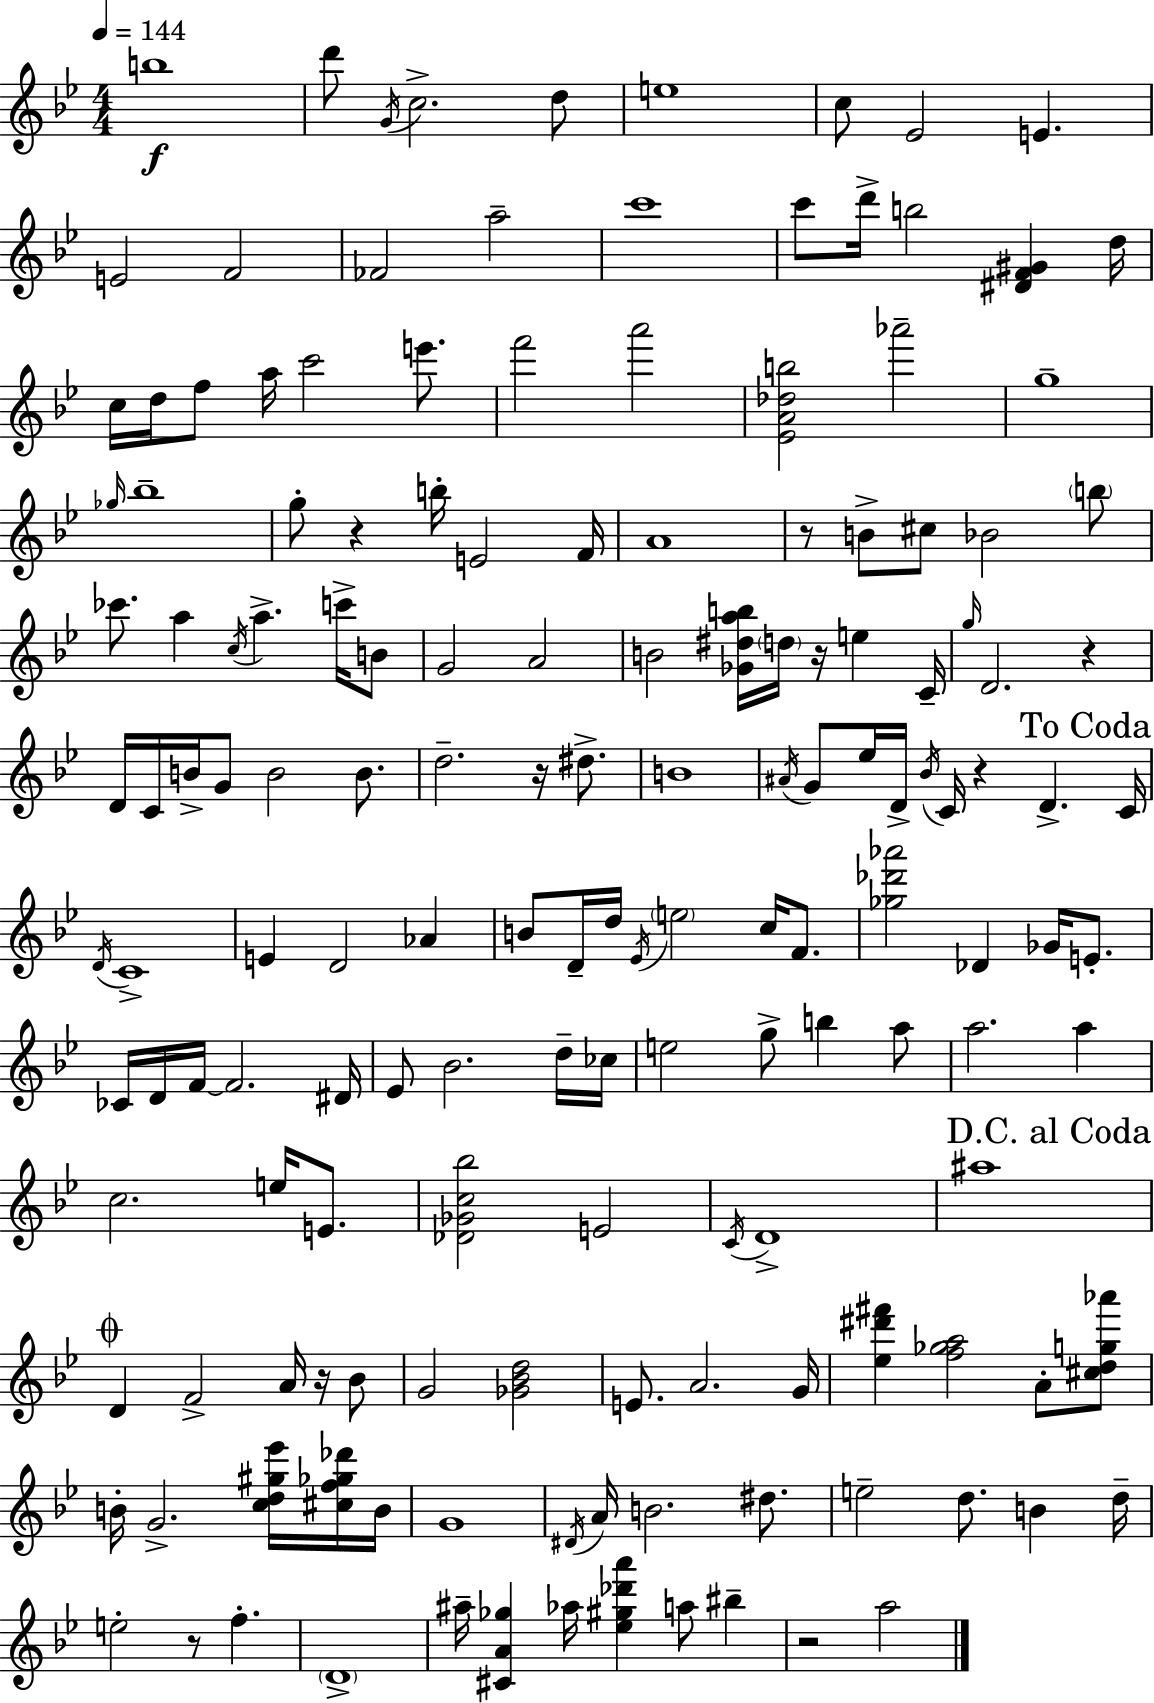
B5/w D6/e {G4/s} C5/h. D5/e E5/w C5/e Eb4/h E4/q. E4/h F4/h Fb4/h A5/h C6/w C6/e D6/s B5/h [D#4,F4,G#4]/q D5/s C5/s D5/s F5/e A5/s C6/h E6/e. F6/h A6/h [Eb4,A4,Db5,B5]/h Ab6/h G5/w {Gb5/s} Bb5/w G5/e R/q B5/s E4/h F4/s A4/w R/e B4/e C#5/e Bb4/h B5/e Cb6/e. A5/q {C5/s} A5/q. C6/s B4/e G4/h A4/h B4/h [Gb4,D#5,A5,B5]/s D5/s R/s E5/q C4/s {G5/s} D4/h. R/q D4/s C4/s B4/s G4/e B4/h B4/e. D5/h. R/s D#5/e. B4/w {A#4/s} G4/e Eb5/s D4/s {Bb4/s} C4/s R/q D4/q. C4/s {D4/s} C4/w E4/q D4/h Ab4/q B4/e D4/s D5/s {Eb4/s} E5/h C5/s F4/e. [Gb5,Db6,Ab6]/h Db4/q Gb4/s E4/e. Cb4/s D4/s F4/s F4/h. D#4/s Eb4/e Bb4/h. D5/s Cb5/s E5/h G5/e B5/q A5/e A5/h. A5/q C5/h. E5/s E4/e. [Db4,Gb4,C5,Bb5]/h E4/h {C4/s} D4/w A#5/w D4/q F4/h A4/s R/s Bb4/e G4/h [Gb4,Bb4,D5]/h E4/e. A4/h. G4/s [Eb5,D#6,F#6]/q [F5,Gb5,A5]/h A4/e [C#5,D5,G5,Ab6]/e B4/s G4/h. [C5,D5,G#5,Eb6]/s [C#5,F5,Gb5,Db6]/s B4/s G4/w {D#4/s} A4/s B4/h. D#5/e. E5/h D5/e. B4/q D5/s E5/h R/e F5/q. D4/w A#5/s [C#4,A4,Gb5]/q Ab5/s [Eb5,G#5,Db6,A6]/q A5/e B#5/q R/h A5/h